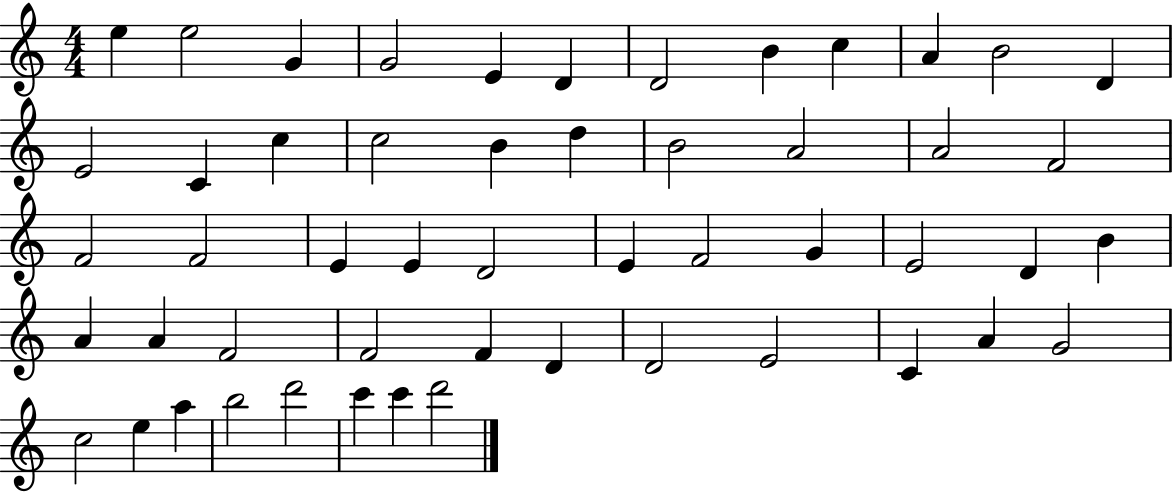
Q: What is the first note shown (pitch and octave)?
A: E5